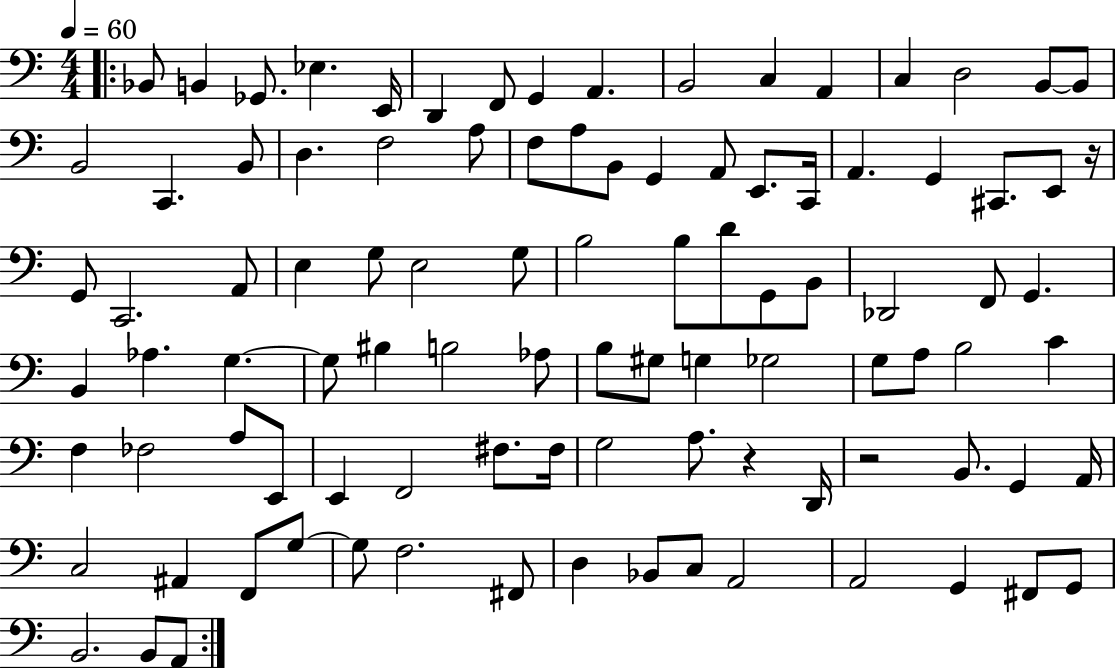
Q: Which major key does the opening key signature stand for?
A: C major